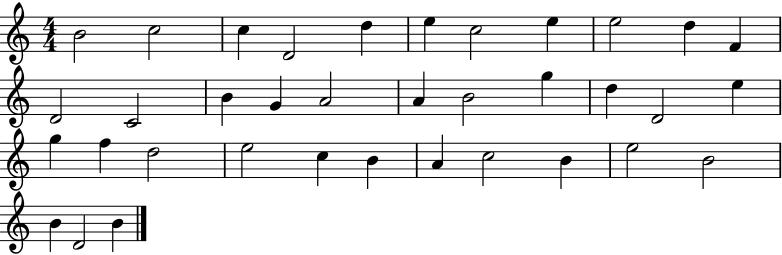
B4/h C5/h C5/q D4/h D5/q E5/q C5/h E5/q E5/h D5/q F4/q D4/h C4/h B4/q G4/q A4/h A4/q B4/h G5/q D5/q D4/h E5/q G5/q F5/q D5/h E5/h C5/q B4/q A4/q C5/h B4/q E5/h B4/h B4/q D4/h B4/q